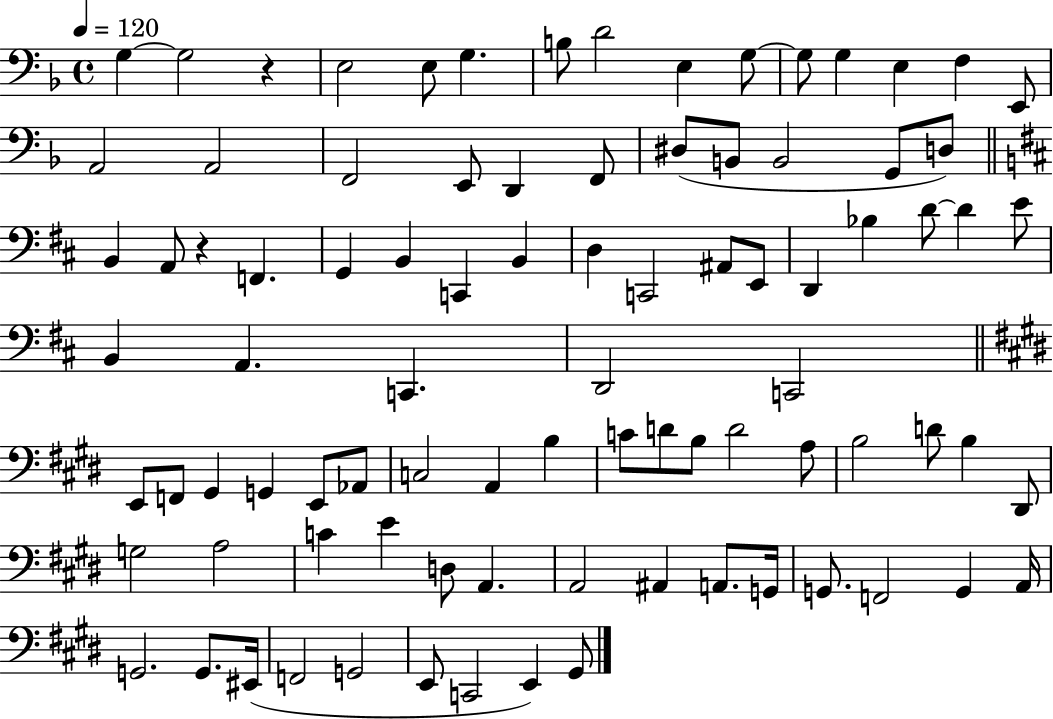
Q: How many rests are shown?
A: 2